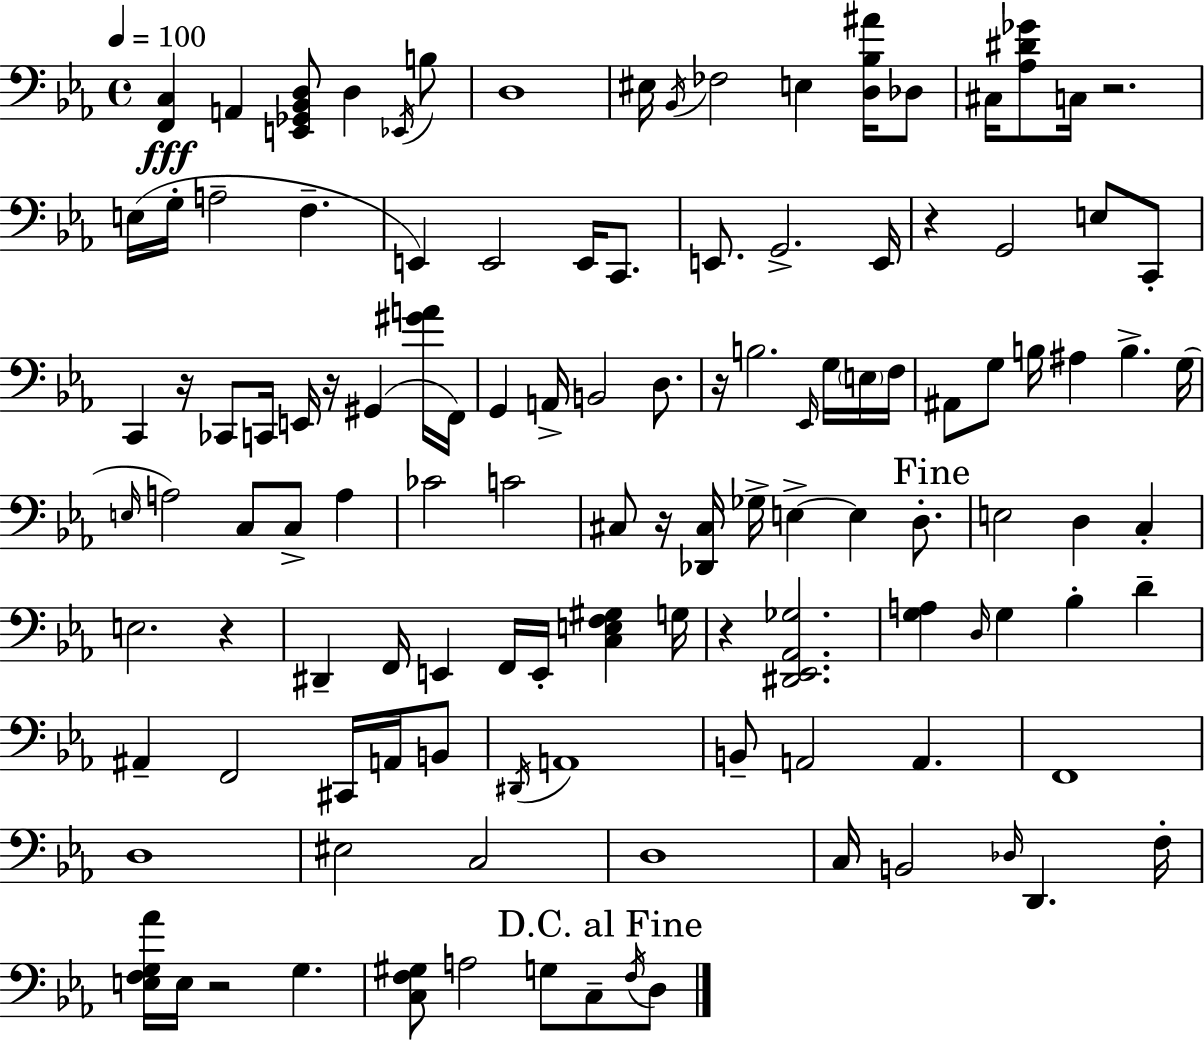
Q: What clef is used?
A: bass